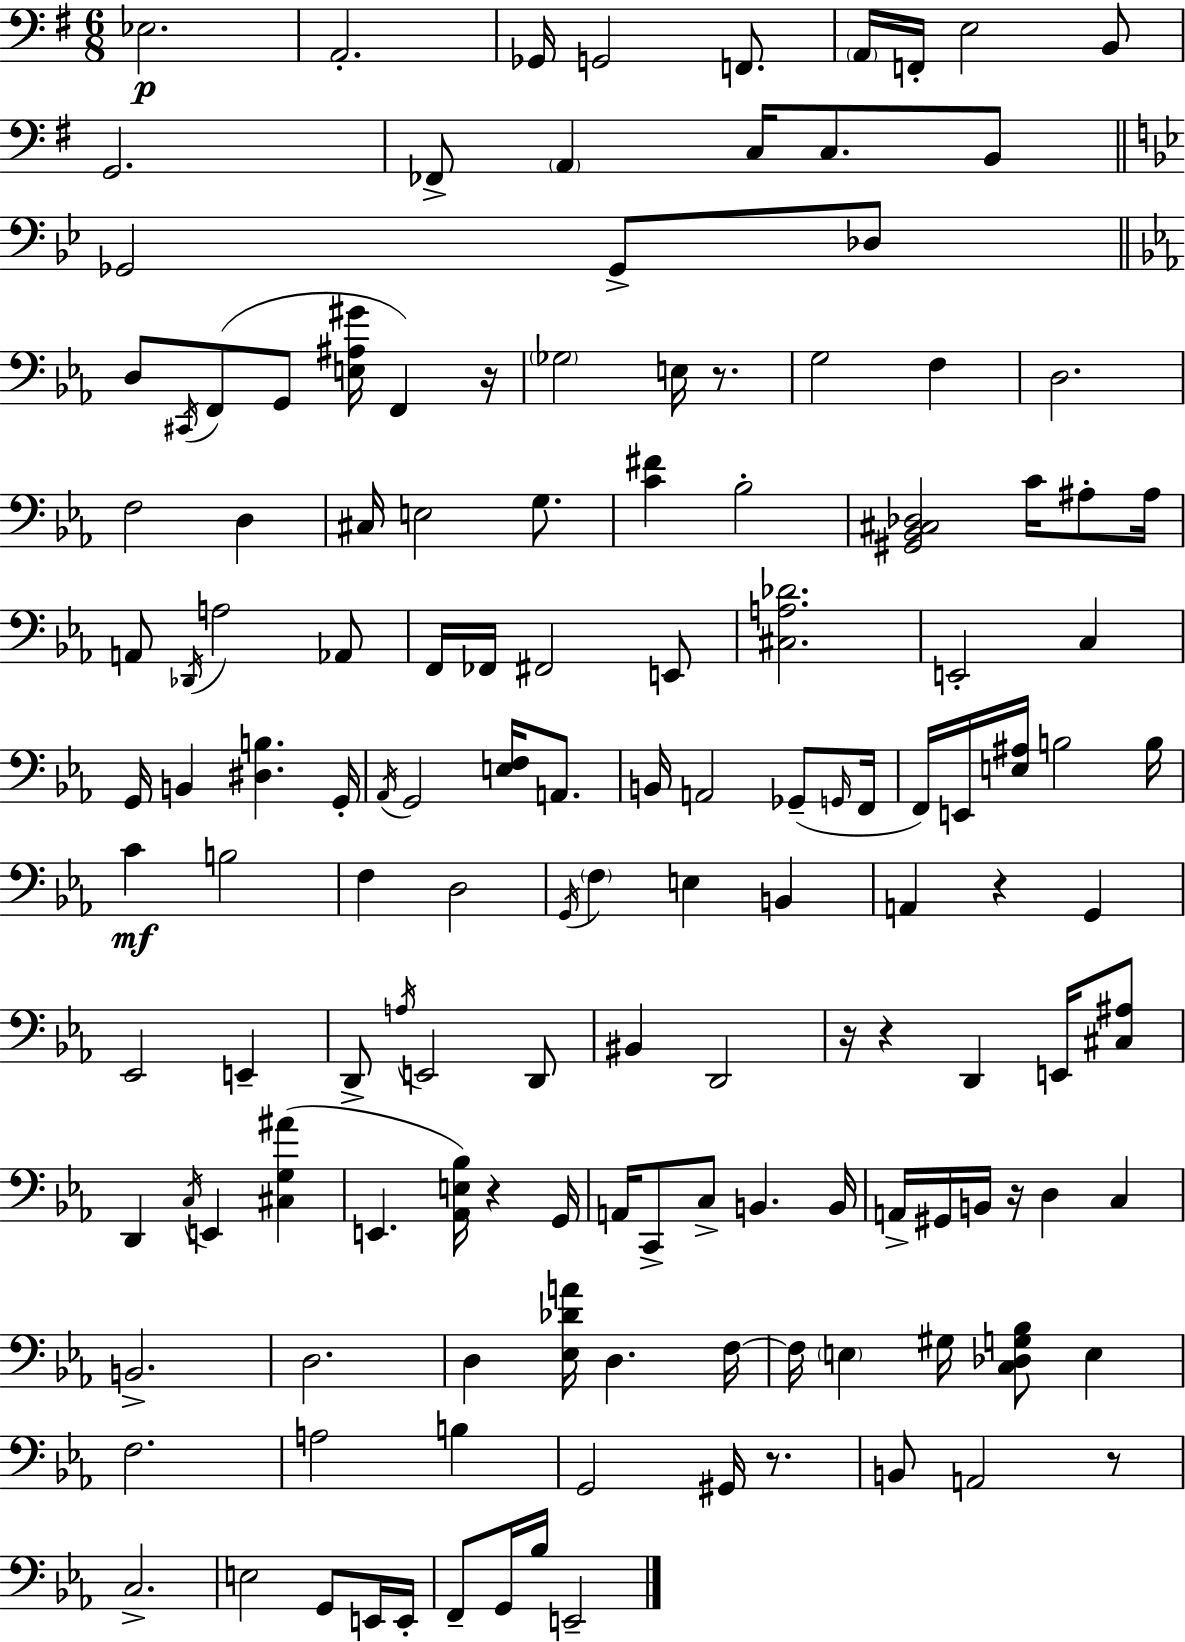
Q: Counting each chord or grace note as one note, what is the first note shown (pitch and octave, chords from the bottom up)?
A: Eb3